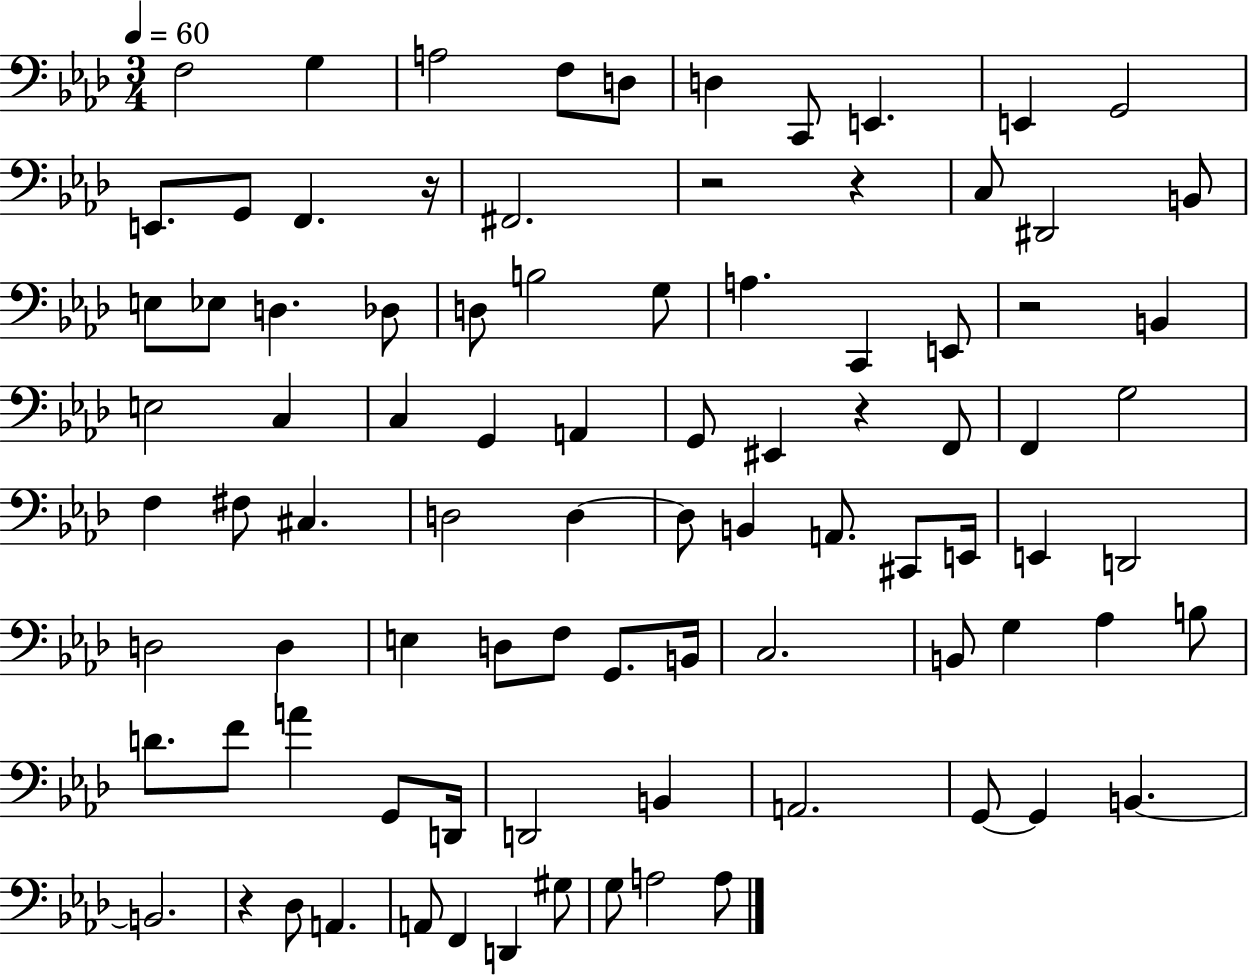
{
  \clef bass
  \numericTimeSignature
  \time 3/4
  \key aes \major
  \tempo 4 = 60
  f2 g4 | a2 f8 d8 | d4 c,8 e,4. | e,4 g,2 | \break e,8. g,8 f,4. r16 | fis,2. | r2 r4 | c8 dis,2 b,8 | \break e8 ees8 d4. des8 | d8 b2 g8 | a4. c,4 e,8 | r2 b,4 | \break e2 c4 | c4 g,4 a,4 | g,8 eis,4 r4 f,8 | f,4 g2 | \break f4 fis8 cis4. | d2 d4~ | d8 b,4 a,8. cis,8 e,16 | e,4 d,2 | \break d2 d4 | e4 d8 f8 g,8. b,16 | c2. | b,8 g4 aes4 b8 | \break d'8. f'8 a'4 g,8 d,16 | d,2 b,4 | a,2. | g,8~ g,4 b,4.~ | \break b,2. | r4 des8 a,4. | a,8 f,4 d,4 gis8 | g8 a2 a8 | \break \bar "|."
}